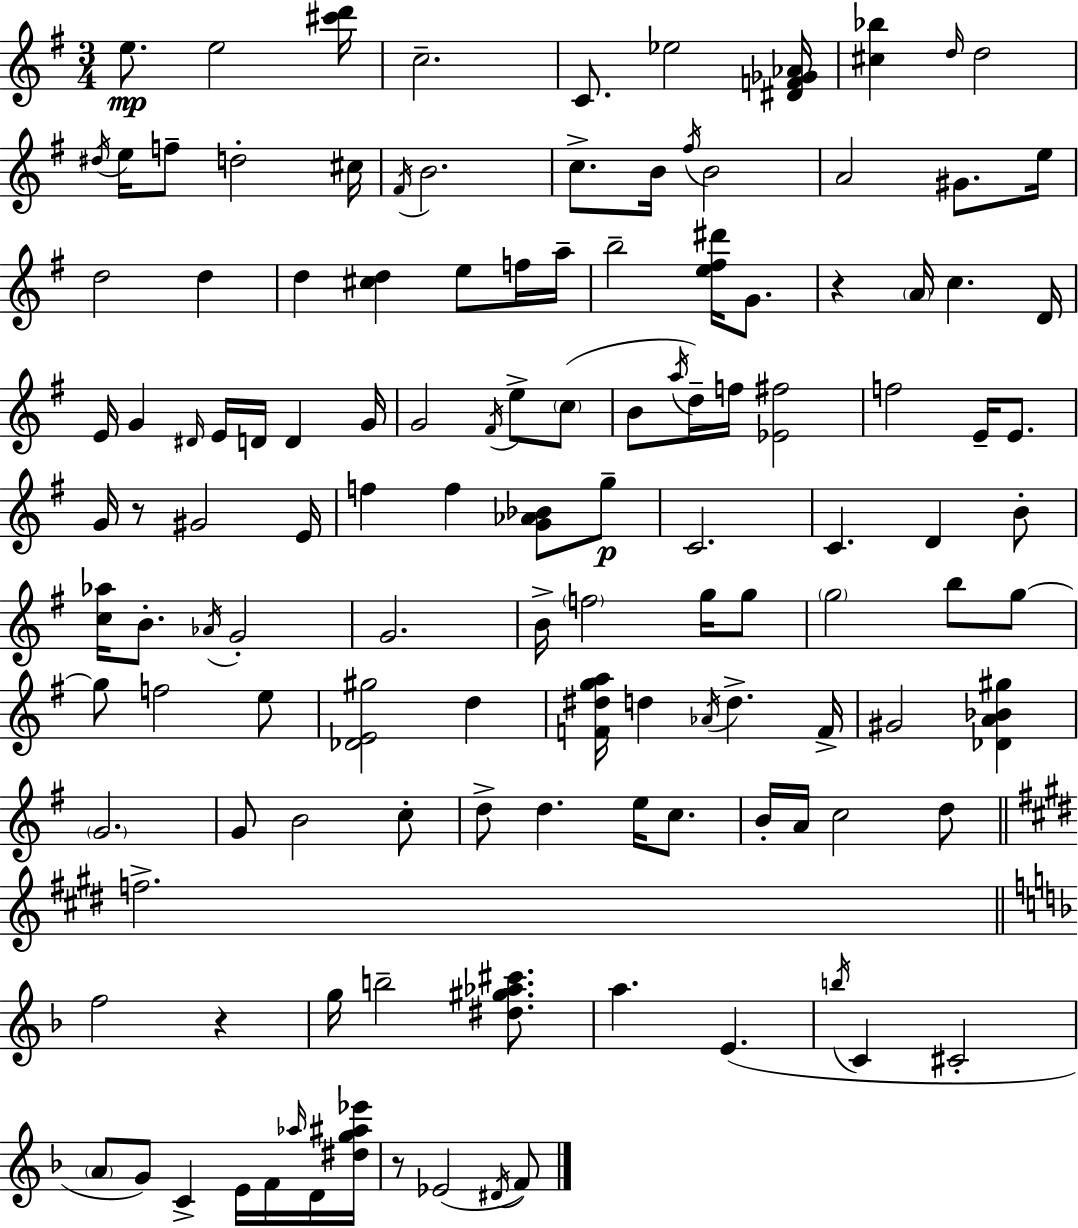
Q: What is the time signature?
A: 3/4